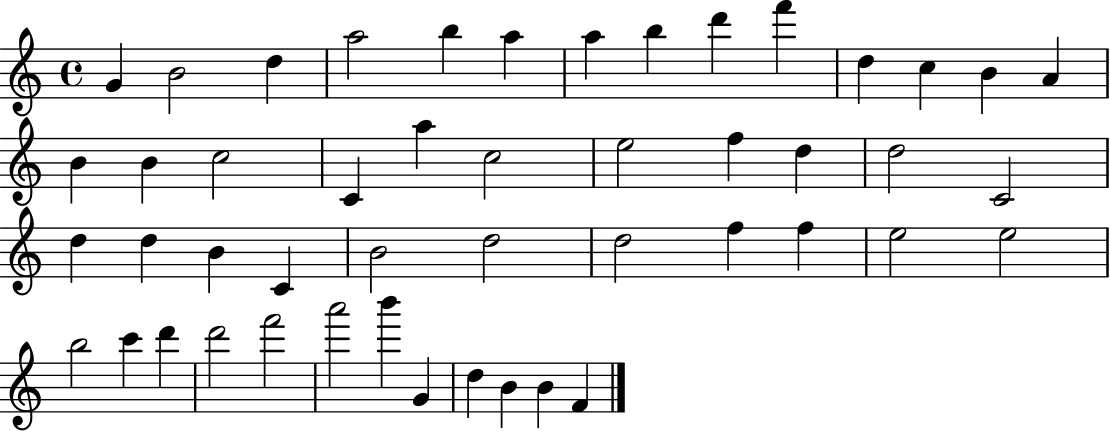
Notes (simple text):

G4/q B4/h D5/q A5/h B5/q A5/q A5/q B5/q D6/q F6/q D5/q C5/q B4/q A4/q B4/q B4/q C5/h C4/q A5/q C5/h E5/h F5/q D5/q D5/h C4/h D5/q D5/q B4/q C4/q B4/h D5/h D5/h F5/q F5/q E5/h E5/h B5/h C6/q D6/q D6/h F6/h A6/h B6/q G4/q D5/q B4/q B4/q F4/q